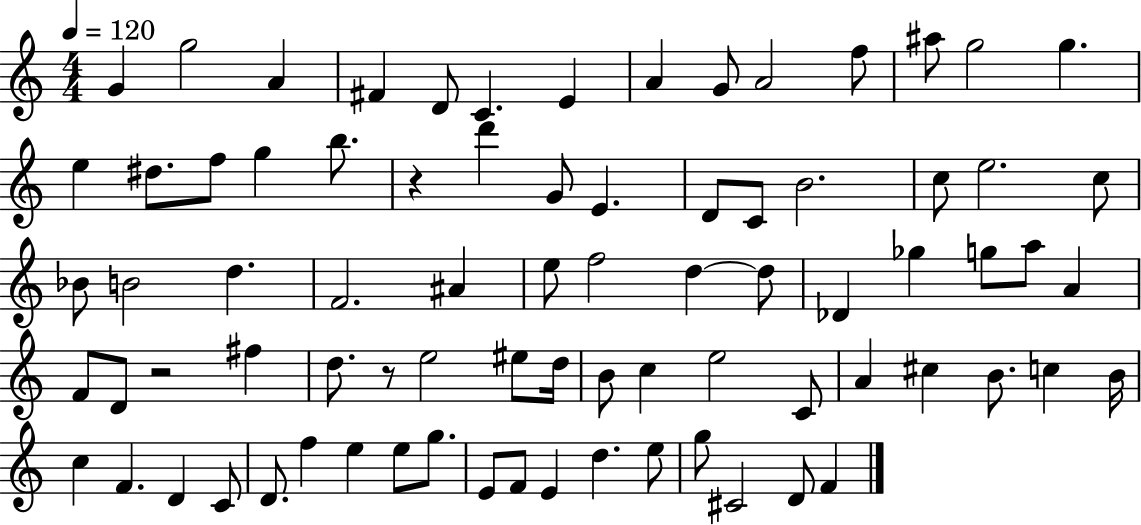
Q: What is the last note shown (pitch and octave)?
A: F4